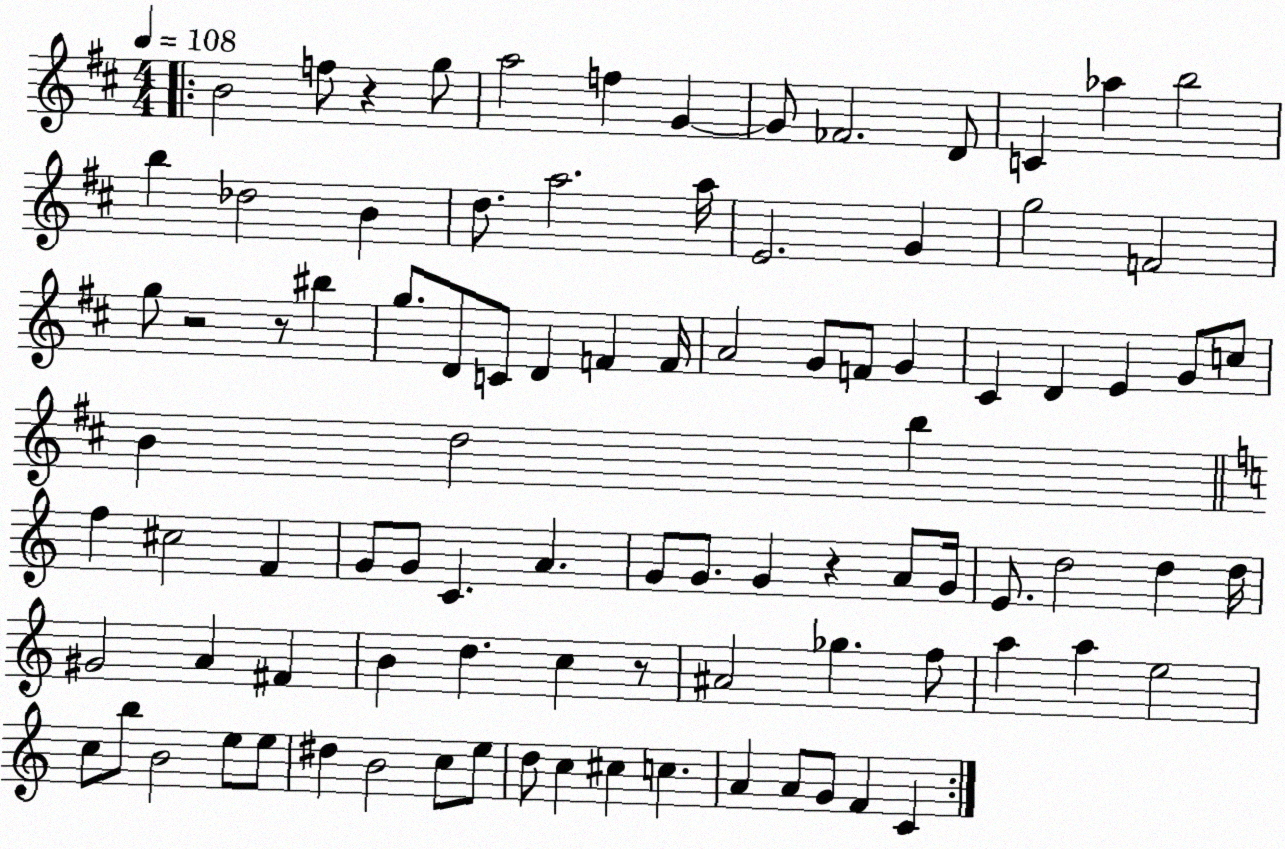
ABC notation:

X:1
T:
M:4/4
L:1/8
Q:1/4=108
K:D
|: B4 =f z2 g | a4 =f2 G2- | G _F6 D | =C2 _a2 b4 |
b2 _d4 B2 | d3/2 a6 a/2 | E6 G2 | g4 =F4 |
g z4 z ^b2 | g3/2 D =C D2 =F2 =F/2 | A4 G =F G2 | C2 D2 E2 G =c |
B2 d4 b2 ||
K:Am
f2 ^c4 F2 | G G C3 A3 | G G3/2 G2 z2 A G/2 | E3/2 d4 d2 d/2 |
^G4 A2 ^F2 | B2 d3 c2 z | ^A4 _g3 f | a2 a2 e4 |
c b B4 e e | ^d2 B4 c e | d c2 ^c2 =c3 | A2 A G F2 C2 :|